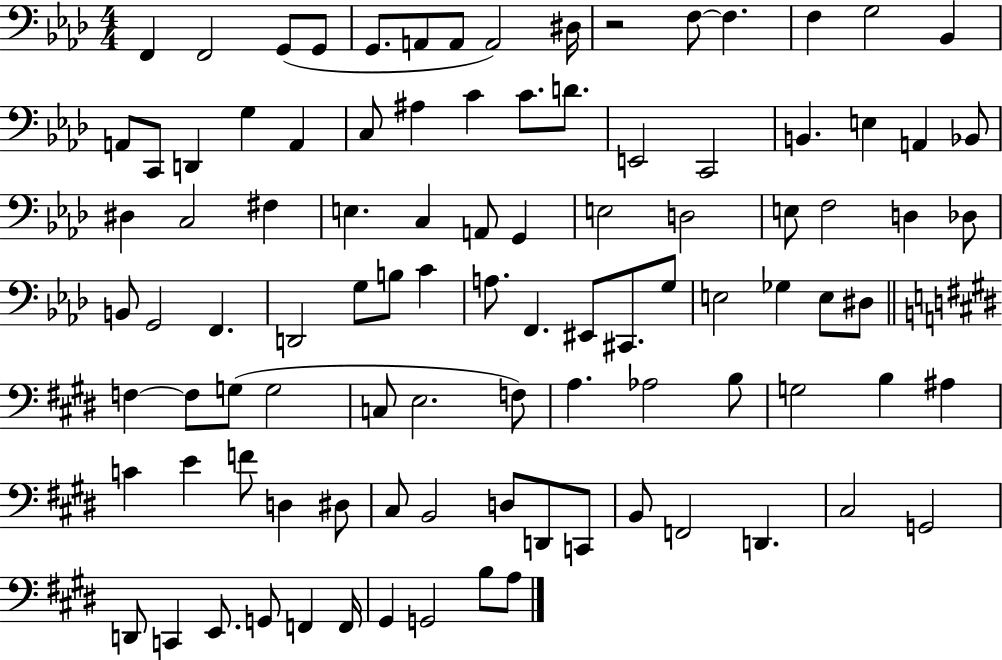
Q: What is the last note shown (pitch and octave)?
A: A3